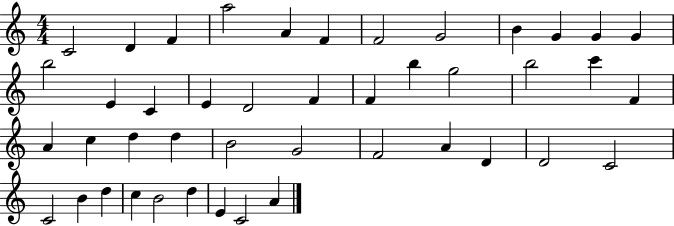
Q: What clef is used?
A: treble